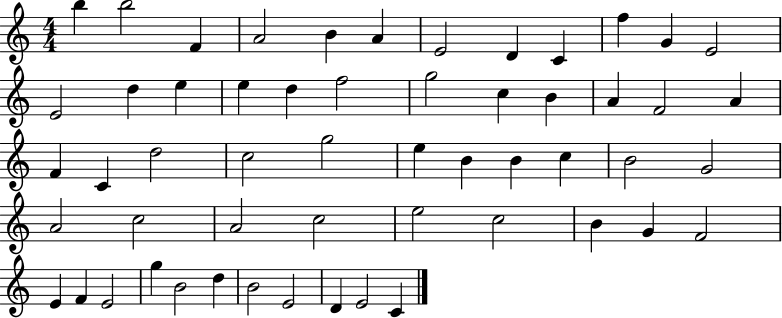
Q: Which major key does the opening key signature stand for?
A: C major